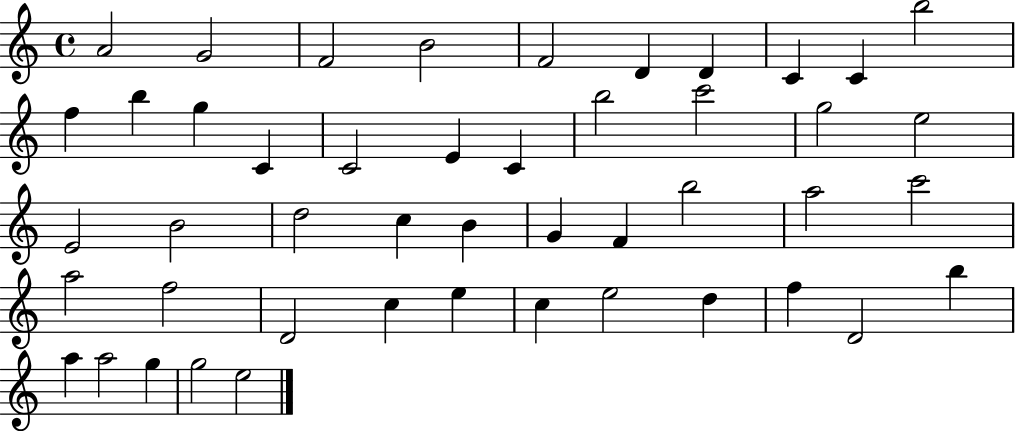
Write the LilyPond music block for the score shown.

{
  \clef treble
  \time 4/4
  \defaultTimeSignature
  \key c \major
  a'2 g'2 | f'2 b'2 | f'2 d'4 d'4 | c'4 c'4 b''2 | \break f''4 b''4 g''4 c'4 | c'2 e'4 c'4 | b''2 c'''2 | g''2 e''2 | \break e'2 b'2 | d''2 c''4 b'4 | g'4 f'4 b''2 | a''2 c'''2 | \break a''2 f''2 | d'2 c''4 e''4 | c''4 e''2 d''4 | f''4 d'2 b''4 | \break a''4 a''2 g''4 | g''2 e''2 | \bar "|."
}